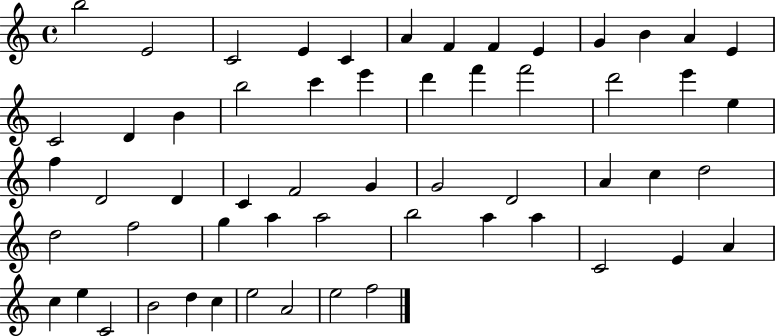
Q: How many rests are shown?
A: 0